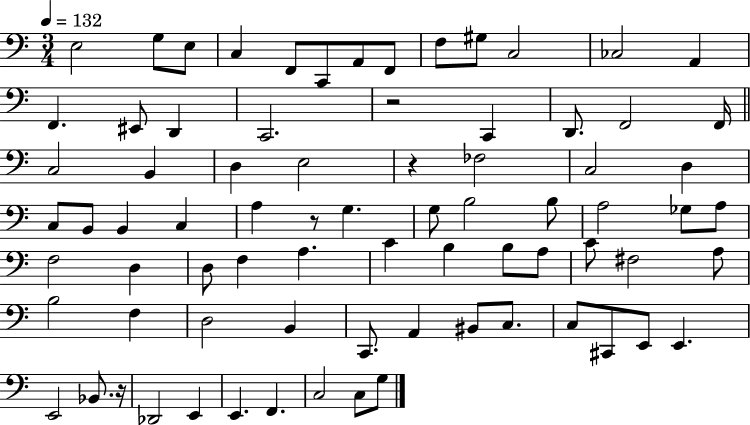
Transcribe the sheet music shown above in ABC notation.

X:1
T:
M:3/4
L:1/8
Q:1/4=132
K:C clef=bass
E,4 G, E, | C,2 F,, C,, A,, F,, | F, ^G, C,4 | _C,4 A,,2 |
F,,3 ^E,, D,,2 | C,,6 | z4 C,,2 | D,,3/2 F,,4 F,,/2 ||
K:C clef=bass
C,4 B,,2 | D,2 E,4 | z2 _F,4 | C,4 D,2 |
C, B,, B,,2 C,2 | A,2 z G,3 | G, B,4 B, | A,4 _G, A, |
F,4 D,2 | D, F,2 A,3 | C2 B,2 B, A, | C ^F,4 A, |
B,4 F,2 | D,4 B,,2 | C,,3/2 A,,2 ^B,, C,3/2 | C, ^C,, E,, E,,3 |
E,,4 _B,,3/2 z/2 | _D,,4 E,,2 | E,,3 F,,3 | C,4 C, G, |]